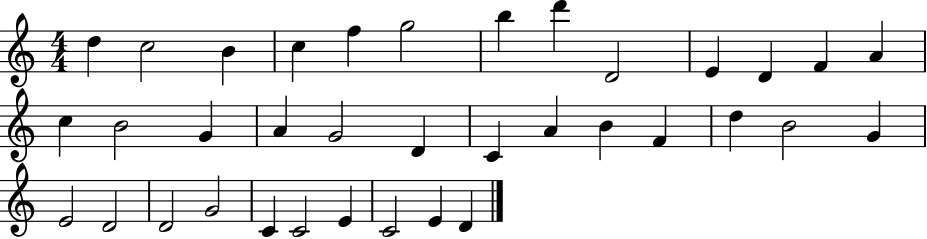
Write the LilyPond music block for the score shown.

{
  \clef treble
  \numericTimeSignature
  \time 4/4
  \key c \major
  d''4 c''2 b'4 | c''4 f''4 g''2 | b''4 d'''4 d'2 | e'4 d'4 f'4 a'4 | \break c''4 b'2 g'4 | a'4 g'2 d'4 | c'4 a'4 b'4 f'4 | d''4 b'2 g'4 | \break e'2 d'2 | d'2 g'2 | c'4 c'2 e'4 | c'2 e'4 d'4 | \break \bar "|."
}